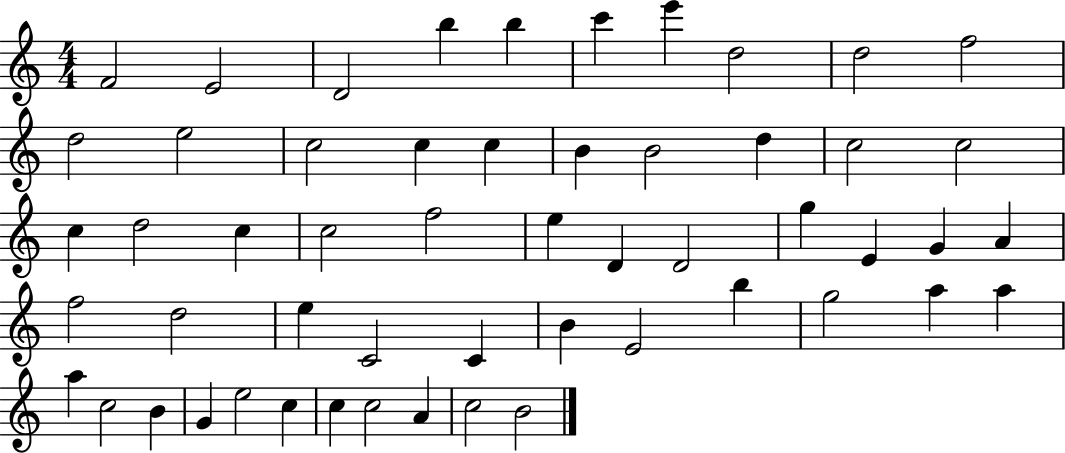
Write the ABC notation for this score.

X:1
T:
M:4/4
L:1/8
K:C
F4 E4 | D4 b2 b2 | c'2 e'2 d4 | d4 f4 |
d4 e4 | c4 c2 c2 | B2 B4 d2 | c4 c4 |
c2 d4 c2 | c4 f4 | e2 D2 D4 | g2 E2 G2 A2 |
f4 d4 | e2 C4 C2 | B2 E4 b2 | g4 a2 a2 |
a2 c4 B2 | G2 e4 c2 | c2 c4 A2 | c4 B4 |]